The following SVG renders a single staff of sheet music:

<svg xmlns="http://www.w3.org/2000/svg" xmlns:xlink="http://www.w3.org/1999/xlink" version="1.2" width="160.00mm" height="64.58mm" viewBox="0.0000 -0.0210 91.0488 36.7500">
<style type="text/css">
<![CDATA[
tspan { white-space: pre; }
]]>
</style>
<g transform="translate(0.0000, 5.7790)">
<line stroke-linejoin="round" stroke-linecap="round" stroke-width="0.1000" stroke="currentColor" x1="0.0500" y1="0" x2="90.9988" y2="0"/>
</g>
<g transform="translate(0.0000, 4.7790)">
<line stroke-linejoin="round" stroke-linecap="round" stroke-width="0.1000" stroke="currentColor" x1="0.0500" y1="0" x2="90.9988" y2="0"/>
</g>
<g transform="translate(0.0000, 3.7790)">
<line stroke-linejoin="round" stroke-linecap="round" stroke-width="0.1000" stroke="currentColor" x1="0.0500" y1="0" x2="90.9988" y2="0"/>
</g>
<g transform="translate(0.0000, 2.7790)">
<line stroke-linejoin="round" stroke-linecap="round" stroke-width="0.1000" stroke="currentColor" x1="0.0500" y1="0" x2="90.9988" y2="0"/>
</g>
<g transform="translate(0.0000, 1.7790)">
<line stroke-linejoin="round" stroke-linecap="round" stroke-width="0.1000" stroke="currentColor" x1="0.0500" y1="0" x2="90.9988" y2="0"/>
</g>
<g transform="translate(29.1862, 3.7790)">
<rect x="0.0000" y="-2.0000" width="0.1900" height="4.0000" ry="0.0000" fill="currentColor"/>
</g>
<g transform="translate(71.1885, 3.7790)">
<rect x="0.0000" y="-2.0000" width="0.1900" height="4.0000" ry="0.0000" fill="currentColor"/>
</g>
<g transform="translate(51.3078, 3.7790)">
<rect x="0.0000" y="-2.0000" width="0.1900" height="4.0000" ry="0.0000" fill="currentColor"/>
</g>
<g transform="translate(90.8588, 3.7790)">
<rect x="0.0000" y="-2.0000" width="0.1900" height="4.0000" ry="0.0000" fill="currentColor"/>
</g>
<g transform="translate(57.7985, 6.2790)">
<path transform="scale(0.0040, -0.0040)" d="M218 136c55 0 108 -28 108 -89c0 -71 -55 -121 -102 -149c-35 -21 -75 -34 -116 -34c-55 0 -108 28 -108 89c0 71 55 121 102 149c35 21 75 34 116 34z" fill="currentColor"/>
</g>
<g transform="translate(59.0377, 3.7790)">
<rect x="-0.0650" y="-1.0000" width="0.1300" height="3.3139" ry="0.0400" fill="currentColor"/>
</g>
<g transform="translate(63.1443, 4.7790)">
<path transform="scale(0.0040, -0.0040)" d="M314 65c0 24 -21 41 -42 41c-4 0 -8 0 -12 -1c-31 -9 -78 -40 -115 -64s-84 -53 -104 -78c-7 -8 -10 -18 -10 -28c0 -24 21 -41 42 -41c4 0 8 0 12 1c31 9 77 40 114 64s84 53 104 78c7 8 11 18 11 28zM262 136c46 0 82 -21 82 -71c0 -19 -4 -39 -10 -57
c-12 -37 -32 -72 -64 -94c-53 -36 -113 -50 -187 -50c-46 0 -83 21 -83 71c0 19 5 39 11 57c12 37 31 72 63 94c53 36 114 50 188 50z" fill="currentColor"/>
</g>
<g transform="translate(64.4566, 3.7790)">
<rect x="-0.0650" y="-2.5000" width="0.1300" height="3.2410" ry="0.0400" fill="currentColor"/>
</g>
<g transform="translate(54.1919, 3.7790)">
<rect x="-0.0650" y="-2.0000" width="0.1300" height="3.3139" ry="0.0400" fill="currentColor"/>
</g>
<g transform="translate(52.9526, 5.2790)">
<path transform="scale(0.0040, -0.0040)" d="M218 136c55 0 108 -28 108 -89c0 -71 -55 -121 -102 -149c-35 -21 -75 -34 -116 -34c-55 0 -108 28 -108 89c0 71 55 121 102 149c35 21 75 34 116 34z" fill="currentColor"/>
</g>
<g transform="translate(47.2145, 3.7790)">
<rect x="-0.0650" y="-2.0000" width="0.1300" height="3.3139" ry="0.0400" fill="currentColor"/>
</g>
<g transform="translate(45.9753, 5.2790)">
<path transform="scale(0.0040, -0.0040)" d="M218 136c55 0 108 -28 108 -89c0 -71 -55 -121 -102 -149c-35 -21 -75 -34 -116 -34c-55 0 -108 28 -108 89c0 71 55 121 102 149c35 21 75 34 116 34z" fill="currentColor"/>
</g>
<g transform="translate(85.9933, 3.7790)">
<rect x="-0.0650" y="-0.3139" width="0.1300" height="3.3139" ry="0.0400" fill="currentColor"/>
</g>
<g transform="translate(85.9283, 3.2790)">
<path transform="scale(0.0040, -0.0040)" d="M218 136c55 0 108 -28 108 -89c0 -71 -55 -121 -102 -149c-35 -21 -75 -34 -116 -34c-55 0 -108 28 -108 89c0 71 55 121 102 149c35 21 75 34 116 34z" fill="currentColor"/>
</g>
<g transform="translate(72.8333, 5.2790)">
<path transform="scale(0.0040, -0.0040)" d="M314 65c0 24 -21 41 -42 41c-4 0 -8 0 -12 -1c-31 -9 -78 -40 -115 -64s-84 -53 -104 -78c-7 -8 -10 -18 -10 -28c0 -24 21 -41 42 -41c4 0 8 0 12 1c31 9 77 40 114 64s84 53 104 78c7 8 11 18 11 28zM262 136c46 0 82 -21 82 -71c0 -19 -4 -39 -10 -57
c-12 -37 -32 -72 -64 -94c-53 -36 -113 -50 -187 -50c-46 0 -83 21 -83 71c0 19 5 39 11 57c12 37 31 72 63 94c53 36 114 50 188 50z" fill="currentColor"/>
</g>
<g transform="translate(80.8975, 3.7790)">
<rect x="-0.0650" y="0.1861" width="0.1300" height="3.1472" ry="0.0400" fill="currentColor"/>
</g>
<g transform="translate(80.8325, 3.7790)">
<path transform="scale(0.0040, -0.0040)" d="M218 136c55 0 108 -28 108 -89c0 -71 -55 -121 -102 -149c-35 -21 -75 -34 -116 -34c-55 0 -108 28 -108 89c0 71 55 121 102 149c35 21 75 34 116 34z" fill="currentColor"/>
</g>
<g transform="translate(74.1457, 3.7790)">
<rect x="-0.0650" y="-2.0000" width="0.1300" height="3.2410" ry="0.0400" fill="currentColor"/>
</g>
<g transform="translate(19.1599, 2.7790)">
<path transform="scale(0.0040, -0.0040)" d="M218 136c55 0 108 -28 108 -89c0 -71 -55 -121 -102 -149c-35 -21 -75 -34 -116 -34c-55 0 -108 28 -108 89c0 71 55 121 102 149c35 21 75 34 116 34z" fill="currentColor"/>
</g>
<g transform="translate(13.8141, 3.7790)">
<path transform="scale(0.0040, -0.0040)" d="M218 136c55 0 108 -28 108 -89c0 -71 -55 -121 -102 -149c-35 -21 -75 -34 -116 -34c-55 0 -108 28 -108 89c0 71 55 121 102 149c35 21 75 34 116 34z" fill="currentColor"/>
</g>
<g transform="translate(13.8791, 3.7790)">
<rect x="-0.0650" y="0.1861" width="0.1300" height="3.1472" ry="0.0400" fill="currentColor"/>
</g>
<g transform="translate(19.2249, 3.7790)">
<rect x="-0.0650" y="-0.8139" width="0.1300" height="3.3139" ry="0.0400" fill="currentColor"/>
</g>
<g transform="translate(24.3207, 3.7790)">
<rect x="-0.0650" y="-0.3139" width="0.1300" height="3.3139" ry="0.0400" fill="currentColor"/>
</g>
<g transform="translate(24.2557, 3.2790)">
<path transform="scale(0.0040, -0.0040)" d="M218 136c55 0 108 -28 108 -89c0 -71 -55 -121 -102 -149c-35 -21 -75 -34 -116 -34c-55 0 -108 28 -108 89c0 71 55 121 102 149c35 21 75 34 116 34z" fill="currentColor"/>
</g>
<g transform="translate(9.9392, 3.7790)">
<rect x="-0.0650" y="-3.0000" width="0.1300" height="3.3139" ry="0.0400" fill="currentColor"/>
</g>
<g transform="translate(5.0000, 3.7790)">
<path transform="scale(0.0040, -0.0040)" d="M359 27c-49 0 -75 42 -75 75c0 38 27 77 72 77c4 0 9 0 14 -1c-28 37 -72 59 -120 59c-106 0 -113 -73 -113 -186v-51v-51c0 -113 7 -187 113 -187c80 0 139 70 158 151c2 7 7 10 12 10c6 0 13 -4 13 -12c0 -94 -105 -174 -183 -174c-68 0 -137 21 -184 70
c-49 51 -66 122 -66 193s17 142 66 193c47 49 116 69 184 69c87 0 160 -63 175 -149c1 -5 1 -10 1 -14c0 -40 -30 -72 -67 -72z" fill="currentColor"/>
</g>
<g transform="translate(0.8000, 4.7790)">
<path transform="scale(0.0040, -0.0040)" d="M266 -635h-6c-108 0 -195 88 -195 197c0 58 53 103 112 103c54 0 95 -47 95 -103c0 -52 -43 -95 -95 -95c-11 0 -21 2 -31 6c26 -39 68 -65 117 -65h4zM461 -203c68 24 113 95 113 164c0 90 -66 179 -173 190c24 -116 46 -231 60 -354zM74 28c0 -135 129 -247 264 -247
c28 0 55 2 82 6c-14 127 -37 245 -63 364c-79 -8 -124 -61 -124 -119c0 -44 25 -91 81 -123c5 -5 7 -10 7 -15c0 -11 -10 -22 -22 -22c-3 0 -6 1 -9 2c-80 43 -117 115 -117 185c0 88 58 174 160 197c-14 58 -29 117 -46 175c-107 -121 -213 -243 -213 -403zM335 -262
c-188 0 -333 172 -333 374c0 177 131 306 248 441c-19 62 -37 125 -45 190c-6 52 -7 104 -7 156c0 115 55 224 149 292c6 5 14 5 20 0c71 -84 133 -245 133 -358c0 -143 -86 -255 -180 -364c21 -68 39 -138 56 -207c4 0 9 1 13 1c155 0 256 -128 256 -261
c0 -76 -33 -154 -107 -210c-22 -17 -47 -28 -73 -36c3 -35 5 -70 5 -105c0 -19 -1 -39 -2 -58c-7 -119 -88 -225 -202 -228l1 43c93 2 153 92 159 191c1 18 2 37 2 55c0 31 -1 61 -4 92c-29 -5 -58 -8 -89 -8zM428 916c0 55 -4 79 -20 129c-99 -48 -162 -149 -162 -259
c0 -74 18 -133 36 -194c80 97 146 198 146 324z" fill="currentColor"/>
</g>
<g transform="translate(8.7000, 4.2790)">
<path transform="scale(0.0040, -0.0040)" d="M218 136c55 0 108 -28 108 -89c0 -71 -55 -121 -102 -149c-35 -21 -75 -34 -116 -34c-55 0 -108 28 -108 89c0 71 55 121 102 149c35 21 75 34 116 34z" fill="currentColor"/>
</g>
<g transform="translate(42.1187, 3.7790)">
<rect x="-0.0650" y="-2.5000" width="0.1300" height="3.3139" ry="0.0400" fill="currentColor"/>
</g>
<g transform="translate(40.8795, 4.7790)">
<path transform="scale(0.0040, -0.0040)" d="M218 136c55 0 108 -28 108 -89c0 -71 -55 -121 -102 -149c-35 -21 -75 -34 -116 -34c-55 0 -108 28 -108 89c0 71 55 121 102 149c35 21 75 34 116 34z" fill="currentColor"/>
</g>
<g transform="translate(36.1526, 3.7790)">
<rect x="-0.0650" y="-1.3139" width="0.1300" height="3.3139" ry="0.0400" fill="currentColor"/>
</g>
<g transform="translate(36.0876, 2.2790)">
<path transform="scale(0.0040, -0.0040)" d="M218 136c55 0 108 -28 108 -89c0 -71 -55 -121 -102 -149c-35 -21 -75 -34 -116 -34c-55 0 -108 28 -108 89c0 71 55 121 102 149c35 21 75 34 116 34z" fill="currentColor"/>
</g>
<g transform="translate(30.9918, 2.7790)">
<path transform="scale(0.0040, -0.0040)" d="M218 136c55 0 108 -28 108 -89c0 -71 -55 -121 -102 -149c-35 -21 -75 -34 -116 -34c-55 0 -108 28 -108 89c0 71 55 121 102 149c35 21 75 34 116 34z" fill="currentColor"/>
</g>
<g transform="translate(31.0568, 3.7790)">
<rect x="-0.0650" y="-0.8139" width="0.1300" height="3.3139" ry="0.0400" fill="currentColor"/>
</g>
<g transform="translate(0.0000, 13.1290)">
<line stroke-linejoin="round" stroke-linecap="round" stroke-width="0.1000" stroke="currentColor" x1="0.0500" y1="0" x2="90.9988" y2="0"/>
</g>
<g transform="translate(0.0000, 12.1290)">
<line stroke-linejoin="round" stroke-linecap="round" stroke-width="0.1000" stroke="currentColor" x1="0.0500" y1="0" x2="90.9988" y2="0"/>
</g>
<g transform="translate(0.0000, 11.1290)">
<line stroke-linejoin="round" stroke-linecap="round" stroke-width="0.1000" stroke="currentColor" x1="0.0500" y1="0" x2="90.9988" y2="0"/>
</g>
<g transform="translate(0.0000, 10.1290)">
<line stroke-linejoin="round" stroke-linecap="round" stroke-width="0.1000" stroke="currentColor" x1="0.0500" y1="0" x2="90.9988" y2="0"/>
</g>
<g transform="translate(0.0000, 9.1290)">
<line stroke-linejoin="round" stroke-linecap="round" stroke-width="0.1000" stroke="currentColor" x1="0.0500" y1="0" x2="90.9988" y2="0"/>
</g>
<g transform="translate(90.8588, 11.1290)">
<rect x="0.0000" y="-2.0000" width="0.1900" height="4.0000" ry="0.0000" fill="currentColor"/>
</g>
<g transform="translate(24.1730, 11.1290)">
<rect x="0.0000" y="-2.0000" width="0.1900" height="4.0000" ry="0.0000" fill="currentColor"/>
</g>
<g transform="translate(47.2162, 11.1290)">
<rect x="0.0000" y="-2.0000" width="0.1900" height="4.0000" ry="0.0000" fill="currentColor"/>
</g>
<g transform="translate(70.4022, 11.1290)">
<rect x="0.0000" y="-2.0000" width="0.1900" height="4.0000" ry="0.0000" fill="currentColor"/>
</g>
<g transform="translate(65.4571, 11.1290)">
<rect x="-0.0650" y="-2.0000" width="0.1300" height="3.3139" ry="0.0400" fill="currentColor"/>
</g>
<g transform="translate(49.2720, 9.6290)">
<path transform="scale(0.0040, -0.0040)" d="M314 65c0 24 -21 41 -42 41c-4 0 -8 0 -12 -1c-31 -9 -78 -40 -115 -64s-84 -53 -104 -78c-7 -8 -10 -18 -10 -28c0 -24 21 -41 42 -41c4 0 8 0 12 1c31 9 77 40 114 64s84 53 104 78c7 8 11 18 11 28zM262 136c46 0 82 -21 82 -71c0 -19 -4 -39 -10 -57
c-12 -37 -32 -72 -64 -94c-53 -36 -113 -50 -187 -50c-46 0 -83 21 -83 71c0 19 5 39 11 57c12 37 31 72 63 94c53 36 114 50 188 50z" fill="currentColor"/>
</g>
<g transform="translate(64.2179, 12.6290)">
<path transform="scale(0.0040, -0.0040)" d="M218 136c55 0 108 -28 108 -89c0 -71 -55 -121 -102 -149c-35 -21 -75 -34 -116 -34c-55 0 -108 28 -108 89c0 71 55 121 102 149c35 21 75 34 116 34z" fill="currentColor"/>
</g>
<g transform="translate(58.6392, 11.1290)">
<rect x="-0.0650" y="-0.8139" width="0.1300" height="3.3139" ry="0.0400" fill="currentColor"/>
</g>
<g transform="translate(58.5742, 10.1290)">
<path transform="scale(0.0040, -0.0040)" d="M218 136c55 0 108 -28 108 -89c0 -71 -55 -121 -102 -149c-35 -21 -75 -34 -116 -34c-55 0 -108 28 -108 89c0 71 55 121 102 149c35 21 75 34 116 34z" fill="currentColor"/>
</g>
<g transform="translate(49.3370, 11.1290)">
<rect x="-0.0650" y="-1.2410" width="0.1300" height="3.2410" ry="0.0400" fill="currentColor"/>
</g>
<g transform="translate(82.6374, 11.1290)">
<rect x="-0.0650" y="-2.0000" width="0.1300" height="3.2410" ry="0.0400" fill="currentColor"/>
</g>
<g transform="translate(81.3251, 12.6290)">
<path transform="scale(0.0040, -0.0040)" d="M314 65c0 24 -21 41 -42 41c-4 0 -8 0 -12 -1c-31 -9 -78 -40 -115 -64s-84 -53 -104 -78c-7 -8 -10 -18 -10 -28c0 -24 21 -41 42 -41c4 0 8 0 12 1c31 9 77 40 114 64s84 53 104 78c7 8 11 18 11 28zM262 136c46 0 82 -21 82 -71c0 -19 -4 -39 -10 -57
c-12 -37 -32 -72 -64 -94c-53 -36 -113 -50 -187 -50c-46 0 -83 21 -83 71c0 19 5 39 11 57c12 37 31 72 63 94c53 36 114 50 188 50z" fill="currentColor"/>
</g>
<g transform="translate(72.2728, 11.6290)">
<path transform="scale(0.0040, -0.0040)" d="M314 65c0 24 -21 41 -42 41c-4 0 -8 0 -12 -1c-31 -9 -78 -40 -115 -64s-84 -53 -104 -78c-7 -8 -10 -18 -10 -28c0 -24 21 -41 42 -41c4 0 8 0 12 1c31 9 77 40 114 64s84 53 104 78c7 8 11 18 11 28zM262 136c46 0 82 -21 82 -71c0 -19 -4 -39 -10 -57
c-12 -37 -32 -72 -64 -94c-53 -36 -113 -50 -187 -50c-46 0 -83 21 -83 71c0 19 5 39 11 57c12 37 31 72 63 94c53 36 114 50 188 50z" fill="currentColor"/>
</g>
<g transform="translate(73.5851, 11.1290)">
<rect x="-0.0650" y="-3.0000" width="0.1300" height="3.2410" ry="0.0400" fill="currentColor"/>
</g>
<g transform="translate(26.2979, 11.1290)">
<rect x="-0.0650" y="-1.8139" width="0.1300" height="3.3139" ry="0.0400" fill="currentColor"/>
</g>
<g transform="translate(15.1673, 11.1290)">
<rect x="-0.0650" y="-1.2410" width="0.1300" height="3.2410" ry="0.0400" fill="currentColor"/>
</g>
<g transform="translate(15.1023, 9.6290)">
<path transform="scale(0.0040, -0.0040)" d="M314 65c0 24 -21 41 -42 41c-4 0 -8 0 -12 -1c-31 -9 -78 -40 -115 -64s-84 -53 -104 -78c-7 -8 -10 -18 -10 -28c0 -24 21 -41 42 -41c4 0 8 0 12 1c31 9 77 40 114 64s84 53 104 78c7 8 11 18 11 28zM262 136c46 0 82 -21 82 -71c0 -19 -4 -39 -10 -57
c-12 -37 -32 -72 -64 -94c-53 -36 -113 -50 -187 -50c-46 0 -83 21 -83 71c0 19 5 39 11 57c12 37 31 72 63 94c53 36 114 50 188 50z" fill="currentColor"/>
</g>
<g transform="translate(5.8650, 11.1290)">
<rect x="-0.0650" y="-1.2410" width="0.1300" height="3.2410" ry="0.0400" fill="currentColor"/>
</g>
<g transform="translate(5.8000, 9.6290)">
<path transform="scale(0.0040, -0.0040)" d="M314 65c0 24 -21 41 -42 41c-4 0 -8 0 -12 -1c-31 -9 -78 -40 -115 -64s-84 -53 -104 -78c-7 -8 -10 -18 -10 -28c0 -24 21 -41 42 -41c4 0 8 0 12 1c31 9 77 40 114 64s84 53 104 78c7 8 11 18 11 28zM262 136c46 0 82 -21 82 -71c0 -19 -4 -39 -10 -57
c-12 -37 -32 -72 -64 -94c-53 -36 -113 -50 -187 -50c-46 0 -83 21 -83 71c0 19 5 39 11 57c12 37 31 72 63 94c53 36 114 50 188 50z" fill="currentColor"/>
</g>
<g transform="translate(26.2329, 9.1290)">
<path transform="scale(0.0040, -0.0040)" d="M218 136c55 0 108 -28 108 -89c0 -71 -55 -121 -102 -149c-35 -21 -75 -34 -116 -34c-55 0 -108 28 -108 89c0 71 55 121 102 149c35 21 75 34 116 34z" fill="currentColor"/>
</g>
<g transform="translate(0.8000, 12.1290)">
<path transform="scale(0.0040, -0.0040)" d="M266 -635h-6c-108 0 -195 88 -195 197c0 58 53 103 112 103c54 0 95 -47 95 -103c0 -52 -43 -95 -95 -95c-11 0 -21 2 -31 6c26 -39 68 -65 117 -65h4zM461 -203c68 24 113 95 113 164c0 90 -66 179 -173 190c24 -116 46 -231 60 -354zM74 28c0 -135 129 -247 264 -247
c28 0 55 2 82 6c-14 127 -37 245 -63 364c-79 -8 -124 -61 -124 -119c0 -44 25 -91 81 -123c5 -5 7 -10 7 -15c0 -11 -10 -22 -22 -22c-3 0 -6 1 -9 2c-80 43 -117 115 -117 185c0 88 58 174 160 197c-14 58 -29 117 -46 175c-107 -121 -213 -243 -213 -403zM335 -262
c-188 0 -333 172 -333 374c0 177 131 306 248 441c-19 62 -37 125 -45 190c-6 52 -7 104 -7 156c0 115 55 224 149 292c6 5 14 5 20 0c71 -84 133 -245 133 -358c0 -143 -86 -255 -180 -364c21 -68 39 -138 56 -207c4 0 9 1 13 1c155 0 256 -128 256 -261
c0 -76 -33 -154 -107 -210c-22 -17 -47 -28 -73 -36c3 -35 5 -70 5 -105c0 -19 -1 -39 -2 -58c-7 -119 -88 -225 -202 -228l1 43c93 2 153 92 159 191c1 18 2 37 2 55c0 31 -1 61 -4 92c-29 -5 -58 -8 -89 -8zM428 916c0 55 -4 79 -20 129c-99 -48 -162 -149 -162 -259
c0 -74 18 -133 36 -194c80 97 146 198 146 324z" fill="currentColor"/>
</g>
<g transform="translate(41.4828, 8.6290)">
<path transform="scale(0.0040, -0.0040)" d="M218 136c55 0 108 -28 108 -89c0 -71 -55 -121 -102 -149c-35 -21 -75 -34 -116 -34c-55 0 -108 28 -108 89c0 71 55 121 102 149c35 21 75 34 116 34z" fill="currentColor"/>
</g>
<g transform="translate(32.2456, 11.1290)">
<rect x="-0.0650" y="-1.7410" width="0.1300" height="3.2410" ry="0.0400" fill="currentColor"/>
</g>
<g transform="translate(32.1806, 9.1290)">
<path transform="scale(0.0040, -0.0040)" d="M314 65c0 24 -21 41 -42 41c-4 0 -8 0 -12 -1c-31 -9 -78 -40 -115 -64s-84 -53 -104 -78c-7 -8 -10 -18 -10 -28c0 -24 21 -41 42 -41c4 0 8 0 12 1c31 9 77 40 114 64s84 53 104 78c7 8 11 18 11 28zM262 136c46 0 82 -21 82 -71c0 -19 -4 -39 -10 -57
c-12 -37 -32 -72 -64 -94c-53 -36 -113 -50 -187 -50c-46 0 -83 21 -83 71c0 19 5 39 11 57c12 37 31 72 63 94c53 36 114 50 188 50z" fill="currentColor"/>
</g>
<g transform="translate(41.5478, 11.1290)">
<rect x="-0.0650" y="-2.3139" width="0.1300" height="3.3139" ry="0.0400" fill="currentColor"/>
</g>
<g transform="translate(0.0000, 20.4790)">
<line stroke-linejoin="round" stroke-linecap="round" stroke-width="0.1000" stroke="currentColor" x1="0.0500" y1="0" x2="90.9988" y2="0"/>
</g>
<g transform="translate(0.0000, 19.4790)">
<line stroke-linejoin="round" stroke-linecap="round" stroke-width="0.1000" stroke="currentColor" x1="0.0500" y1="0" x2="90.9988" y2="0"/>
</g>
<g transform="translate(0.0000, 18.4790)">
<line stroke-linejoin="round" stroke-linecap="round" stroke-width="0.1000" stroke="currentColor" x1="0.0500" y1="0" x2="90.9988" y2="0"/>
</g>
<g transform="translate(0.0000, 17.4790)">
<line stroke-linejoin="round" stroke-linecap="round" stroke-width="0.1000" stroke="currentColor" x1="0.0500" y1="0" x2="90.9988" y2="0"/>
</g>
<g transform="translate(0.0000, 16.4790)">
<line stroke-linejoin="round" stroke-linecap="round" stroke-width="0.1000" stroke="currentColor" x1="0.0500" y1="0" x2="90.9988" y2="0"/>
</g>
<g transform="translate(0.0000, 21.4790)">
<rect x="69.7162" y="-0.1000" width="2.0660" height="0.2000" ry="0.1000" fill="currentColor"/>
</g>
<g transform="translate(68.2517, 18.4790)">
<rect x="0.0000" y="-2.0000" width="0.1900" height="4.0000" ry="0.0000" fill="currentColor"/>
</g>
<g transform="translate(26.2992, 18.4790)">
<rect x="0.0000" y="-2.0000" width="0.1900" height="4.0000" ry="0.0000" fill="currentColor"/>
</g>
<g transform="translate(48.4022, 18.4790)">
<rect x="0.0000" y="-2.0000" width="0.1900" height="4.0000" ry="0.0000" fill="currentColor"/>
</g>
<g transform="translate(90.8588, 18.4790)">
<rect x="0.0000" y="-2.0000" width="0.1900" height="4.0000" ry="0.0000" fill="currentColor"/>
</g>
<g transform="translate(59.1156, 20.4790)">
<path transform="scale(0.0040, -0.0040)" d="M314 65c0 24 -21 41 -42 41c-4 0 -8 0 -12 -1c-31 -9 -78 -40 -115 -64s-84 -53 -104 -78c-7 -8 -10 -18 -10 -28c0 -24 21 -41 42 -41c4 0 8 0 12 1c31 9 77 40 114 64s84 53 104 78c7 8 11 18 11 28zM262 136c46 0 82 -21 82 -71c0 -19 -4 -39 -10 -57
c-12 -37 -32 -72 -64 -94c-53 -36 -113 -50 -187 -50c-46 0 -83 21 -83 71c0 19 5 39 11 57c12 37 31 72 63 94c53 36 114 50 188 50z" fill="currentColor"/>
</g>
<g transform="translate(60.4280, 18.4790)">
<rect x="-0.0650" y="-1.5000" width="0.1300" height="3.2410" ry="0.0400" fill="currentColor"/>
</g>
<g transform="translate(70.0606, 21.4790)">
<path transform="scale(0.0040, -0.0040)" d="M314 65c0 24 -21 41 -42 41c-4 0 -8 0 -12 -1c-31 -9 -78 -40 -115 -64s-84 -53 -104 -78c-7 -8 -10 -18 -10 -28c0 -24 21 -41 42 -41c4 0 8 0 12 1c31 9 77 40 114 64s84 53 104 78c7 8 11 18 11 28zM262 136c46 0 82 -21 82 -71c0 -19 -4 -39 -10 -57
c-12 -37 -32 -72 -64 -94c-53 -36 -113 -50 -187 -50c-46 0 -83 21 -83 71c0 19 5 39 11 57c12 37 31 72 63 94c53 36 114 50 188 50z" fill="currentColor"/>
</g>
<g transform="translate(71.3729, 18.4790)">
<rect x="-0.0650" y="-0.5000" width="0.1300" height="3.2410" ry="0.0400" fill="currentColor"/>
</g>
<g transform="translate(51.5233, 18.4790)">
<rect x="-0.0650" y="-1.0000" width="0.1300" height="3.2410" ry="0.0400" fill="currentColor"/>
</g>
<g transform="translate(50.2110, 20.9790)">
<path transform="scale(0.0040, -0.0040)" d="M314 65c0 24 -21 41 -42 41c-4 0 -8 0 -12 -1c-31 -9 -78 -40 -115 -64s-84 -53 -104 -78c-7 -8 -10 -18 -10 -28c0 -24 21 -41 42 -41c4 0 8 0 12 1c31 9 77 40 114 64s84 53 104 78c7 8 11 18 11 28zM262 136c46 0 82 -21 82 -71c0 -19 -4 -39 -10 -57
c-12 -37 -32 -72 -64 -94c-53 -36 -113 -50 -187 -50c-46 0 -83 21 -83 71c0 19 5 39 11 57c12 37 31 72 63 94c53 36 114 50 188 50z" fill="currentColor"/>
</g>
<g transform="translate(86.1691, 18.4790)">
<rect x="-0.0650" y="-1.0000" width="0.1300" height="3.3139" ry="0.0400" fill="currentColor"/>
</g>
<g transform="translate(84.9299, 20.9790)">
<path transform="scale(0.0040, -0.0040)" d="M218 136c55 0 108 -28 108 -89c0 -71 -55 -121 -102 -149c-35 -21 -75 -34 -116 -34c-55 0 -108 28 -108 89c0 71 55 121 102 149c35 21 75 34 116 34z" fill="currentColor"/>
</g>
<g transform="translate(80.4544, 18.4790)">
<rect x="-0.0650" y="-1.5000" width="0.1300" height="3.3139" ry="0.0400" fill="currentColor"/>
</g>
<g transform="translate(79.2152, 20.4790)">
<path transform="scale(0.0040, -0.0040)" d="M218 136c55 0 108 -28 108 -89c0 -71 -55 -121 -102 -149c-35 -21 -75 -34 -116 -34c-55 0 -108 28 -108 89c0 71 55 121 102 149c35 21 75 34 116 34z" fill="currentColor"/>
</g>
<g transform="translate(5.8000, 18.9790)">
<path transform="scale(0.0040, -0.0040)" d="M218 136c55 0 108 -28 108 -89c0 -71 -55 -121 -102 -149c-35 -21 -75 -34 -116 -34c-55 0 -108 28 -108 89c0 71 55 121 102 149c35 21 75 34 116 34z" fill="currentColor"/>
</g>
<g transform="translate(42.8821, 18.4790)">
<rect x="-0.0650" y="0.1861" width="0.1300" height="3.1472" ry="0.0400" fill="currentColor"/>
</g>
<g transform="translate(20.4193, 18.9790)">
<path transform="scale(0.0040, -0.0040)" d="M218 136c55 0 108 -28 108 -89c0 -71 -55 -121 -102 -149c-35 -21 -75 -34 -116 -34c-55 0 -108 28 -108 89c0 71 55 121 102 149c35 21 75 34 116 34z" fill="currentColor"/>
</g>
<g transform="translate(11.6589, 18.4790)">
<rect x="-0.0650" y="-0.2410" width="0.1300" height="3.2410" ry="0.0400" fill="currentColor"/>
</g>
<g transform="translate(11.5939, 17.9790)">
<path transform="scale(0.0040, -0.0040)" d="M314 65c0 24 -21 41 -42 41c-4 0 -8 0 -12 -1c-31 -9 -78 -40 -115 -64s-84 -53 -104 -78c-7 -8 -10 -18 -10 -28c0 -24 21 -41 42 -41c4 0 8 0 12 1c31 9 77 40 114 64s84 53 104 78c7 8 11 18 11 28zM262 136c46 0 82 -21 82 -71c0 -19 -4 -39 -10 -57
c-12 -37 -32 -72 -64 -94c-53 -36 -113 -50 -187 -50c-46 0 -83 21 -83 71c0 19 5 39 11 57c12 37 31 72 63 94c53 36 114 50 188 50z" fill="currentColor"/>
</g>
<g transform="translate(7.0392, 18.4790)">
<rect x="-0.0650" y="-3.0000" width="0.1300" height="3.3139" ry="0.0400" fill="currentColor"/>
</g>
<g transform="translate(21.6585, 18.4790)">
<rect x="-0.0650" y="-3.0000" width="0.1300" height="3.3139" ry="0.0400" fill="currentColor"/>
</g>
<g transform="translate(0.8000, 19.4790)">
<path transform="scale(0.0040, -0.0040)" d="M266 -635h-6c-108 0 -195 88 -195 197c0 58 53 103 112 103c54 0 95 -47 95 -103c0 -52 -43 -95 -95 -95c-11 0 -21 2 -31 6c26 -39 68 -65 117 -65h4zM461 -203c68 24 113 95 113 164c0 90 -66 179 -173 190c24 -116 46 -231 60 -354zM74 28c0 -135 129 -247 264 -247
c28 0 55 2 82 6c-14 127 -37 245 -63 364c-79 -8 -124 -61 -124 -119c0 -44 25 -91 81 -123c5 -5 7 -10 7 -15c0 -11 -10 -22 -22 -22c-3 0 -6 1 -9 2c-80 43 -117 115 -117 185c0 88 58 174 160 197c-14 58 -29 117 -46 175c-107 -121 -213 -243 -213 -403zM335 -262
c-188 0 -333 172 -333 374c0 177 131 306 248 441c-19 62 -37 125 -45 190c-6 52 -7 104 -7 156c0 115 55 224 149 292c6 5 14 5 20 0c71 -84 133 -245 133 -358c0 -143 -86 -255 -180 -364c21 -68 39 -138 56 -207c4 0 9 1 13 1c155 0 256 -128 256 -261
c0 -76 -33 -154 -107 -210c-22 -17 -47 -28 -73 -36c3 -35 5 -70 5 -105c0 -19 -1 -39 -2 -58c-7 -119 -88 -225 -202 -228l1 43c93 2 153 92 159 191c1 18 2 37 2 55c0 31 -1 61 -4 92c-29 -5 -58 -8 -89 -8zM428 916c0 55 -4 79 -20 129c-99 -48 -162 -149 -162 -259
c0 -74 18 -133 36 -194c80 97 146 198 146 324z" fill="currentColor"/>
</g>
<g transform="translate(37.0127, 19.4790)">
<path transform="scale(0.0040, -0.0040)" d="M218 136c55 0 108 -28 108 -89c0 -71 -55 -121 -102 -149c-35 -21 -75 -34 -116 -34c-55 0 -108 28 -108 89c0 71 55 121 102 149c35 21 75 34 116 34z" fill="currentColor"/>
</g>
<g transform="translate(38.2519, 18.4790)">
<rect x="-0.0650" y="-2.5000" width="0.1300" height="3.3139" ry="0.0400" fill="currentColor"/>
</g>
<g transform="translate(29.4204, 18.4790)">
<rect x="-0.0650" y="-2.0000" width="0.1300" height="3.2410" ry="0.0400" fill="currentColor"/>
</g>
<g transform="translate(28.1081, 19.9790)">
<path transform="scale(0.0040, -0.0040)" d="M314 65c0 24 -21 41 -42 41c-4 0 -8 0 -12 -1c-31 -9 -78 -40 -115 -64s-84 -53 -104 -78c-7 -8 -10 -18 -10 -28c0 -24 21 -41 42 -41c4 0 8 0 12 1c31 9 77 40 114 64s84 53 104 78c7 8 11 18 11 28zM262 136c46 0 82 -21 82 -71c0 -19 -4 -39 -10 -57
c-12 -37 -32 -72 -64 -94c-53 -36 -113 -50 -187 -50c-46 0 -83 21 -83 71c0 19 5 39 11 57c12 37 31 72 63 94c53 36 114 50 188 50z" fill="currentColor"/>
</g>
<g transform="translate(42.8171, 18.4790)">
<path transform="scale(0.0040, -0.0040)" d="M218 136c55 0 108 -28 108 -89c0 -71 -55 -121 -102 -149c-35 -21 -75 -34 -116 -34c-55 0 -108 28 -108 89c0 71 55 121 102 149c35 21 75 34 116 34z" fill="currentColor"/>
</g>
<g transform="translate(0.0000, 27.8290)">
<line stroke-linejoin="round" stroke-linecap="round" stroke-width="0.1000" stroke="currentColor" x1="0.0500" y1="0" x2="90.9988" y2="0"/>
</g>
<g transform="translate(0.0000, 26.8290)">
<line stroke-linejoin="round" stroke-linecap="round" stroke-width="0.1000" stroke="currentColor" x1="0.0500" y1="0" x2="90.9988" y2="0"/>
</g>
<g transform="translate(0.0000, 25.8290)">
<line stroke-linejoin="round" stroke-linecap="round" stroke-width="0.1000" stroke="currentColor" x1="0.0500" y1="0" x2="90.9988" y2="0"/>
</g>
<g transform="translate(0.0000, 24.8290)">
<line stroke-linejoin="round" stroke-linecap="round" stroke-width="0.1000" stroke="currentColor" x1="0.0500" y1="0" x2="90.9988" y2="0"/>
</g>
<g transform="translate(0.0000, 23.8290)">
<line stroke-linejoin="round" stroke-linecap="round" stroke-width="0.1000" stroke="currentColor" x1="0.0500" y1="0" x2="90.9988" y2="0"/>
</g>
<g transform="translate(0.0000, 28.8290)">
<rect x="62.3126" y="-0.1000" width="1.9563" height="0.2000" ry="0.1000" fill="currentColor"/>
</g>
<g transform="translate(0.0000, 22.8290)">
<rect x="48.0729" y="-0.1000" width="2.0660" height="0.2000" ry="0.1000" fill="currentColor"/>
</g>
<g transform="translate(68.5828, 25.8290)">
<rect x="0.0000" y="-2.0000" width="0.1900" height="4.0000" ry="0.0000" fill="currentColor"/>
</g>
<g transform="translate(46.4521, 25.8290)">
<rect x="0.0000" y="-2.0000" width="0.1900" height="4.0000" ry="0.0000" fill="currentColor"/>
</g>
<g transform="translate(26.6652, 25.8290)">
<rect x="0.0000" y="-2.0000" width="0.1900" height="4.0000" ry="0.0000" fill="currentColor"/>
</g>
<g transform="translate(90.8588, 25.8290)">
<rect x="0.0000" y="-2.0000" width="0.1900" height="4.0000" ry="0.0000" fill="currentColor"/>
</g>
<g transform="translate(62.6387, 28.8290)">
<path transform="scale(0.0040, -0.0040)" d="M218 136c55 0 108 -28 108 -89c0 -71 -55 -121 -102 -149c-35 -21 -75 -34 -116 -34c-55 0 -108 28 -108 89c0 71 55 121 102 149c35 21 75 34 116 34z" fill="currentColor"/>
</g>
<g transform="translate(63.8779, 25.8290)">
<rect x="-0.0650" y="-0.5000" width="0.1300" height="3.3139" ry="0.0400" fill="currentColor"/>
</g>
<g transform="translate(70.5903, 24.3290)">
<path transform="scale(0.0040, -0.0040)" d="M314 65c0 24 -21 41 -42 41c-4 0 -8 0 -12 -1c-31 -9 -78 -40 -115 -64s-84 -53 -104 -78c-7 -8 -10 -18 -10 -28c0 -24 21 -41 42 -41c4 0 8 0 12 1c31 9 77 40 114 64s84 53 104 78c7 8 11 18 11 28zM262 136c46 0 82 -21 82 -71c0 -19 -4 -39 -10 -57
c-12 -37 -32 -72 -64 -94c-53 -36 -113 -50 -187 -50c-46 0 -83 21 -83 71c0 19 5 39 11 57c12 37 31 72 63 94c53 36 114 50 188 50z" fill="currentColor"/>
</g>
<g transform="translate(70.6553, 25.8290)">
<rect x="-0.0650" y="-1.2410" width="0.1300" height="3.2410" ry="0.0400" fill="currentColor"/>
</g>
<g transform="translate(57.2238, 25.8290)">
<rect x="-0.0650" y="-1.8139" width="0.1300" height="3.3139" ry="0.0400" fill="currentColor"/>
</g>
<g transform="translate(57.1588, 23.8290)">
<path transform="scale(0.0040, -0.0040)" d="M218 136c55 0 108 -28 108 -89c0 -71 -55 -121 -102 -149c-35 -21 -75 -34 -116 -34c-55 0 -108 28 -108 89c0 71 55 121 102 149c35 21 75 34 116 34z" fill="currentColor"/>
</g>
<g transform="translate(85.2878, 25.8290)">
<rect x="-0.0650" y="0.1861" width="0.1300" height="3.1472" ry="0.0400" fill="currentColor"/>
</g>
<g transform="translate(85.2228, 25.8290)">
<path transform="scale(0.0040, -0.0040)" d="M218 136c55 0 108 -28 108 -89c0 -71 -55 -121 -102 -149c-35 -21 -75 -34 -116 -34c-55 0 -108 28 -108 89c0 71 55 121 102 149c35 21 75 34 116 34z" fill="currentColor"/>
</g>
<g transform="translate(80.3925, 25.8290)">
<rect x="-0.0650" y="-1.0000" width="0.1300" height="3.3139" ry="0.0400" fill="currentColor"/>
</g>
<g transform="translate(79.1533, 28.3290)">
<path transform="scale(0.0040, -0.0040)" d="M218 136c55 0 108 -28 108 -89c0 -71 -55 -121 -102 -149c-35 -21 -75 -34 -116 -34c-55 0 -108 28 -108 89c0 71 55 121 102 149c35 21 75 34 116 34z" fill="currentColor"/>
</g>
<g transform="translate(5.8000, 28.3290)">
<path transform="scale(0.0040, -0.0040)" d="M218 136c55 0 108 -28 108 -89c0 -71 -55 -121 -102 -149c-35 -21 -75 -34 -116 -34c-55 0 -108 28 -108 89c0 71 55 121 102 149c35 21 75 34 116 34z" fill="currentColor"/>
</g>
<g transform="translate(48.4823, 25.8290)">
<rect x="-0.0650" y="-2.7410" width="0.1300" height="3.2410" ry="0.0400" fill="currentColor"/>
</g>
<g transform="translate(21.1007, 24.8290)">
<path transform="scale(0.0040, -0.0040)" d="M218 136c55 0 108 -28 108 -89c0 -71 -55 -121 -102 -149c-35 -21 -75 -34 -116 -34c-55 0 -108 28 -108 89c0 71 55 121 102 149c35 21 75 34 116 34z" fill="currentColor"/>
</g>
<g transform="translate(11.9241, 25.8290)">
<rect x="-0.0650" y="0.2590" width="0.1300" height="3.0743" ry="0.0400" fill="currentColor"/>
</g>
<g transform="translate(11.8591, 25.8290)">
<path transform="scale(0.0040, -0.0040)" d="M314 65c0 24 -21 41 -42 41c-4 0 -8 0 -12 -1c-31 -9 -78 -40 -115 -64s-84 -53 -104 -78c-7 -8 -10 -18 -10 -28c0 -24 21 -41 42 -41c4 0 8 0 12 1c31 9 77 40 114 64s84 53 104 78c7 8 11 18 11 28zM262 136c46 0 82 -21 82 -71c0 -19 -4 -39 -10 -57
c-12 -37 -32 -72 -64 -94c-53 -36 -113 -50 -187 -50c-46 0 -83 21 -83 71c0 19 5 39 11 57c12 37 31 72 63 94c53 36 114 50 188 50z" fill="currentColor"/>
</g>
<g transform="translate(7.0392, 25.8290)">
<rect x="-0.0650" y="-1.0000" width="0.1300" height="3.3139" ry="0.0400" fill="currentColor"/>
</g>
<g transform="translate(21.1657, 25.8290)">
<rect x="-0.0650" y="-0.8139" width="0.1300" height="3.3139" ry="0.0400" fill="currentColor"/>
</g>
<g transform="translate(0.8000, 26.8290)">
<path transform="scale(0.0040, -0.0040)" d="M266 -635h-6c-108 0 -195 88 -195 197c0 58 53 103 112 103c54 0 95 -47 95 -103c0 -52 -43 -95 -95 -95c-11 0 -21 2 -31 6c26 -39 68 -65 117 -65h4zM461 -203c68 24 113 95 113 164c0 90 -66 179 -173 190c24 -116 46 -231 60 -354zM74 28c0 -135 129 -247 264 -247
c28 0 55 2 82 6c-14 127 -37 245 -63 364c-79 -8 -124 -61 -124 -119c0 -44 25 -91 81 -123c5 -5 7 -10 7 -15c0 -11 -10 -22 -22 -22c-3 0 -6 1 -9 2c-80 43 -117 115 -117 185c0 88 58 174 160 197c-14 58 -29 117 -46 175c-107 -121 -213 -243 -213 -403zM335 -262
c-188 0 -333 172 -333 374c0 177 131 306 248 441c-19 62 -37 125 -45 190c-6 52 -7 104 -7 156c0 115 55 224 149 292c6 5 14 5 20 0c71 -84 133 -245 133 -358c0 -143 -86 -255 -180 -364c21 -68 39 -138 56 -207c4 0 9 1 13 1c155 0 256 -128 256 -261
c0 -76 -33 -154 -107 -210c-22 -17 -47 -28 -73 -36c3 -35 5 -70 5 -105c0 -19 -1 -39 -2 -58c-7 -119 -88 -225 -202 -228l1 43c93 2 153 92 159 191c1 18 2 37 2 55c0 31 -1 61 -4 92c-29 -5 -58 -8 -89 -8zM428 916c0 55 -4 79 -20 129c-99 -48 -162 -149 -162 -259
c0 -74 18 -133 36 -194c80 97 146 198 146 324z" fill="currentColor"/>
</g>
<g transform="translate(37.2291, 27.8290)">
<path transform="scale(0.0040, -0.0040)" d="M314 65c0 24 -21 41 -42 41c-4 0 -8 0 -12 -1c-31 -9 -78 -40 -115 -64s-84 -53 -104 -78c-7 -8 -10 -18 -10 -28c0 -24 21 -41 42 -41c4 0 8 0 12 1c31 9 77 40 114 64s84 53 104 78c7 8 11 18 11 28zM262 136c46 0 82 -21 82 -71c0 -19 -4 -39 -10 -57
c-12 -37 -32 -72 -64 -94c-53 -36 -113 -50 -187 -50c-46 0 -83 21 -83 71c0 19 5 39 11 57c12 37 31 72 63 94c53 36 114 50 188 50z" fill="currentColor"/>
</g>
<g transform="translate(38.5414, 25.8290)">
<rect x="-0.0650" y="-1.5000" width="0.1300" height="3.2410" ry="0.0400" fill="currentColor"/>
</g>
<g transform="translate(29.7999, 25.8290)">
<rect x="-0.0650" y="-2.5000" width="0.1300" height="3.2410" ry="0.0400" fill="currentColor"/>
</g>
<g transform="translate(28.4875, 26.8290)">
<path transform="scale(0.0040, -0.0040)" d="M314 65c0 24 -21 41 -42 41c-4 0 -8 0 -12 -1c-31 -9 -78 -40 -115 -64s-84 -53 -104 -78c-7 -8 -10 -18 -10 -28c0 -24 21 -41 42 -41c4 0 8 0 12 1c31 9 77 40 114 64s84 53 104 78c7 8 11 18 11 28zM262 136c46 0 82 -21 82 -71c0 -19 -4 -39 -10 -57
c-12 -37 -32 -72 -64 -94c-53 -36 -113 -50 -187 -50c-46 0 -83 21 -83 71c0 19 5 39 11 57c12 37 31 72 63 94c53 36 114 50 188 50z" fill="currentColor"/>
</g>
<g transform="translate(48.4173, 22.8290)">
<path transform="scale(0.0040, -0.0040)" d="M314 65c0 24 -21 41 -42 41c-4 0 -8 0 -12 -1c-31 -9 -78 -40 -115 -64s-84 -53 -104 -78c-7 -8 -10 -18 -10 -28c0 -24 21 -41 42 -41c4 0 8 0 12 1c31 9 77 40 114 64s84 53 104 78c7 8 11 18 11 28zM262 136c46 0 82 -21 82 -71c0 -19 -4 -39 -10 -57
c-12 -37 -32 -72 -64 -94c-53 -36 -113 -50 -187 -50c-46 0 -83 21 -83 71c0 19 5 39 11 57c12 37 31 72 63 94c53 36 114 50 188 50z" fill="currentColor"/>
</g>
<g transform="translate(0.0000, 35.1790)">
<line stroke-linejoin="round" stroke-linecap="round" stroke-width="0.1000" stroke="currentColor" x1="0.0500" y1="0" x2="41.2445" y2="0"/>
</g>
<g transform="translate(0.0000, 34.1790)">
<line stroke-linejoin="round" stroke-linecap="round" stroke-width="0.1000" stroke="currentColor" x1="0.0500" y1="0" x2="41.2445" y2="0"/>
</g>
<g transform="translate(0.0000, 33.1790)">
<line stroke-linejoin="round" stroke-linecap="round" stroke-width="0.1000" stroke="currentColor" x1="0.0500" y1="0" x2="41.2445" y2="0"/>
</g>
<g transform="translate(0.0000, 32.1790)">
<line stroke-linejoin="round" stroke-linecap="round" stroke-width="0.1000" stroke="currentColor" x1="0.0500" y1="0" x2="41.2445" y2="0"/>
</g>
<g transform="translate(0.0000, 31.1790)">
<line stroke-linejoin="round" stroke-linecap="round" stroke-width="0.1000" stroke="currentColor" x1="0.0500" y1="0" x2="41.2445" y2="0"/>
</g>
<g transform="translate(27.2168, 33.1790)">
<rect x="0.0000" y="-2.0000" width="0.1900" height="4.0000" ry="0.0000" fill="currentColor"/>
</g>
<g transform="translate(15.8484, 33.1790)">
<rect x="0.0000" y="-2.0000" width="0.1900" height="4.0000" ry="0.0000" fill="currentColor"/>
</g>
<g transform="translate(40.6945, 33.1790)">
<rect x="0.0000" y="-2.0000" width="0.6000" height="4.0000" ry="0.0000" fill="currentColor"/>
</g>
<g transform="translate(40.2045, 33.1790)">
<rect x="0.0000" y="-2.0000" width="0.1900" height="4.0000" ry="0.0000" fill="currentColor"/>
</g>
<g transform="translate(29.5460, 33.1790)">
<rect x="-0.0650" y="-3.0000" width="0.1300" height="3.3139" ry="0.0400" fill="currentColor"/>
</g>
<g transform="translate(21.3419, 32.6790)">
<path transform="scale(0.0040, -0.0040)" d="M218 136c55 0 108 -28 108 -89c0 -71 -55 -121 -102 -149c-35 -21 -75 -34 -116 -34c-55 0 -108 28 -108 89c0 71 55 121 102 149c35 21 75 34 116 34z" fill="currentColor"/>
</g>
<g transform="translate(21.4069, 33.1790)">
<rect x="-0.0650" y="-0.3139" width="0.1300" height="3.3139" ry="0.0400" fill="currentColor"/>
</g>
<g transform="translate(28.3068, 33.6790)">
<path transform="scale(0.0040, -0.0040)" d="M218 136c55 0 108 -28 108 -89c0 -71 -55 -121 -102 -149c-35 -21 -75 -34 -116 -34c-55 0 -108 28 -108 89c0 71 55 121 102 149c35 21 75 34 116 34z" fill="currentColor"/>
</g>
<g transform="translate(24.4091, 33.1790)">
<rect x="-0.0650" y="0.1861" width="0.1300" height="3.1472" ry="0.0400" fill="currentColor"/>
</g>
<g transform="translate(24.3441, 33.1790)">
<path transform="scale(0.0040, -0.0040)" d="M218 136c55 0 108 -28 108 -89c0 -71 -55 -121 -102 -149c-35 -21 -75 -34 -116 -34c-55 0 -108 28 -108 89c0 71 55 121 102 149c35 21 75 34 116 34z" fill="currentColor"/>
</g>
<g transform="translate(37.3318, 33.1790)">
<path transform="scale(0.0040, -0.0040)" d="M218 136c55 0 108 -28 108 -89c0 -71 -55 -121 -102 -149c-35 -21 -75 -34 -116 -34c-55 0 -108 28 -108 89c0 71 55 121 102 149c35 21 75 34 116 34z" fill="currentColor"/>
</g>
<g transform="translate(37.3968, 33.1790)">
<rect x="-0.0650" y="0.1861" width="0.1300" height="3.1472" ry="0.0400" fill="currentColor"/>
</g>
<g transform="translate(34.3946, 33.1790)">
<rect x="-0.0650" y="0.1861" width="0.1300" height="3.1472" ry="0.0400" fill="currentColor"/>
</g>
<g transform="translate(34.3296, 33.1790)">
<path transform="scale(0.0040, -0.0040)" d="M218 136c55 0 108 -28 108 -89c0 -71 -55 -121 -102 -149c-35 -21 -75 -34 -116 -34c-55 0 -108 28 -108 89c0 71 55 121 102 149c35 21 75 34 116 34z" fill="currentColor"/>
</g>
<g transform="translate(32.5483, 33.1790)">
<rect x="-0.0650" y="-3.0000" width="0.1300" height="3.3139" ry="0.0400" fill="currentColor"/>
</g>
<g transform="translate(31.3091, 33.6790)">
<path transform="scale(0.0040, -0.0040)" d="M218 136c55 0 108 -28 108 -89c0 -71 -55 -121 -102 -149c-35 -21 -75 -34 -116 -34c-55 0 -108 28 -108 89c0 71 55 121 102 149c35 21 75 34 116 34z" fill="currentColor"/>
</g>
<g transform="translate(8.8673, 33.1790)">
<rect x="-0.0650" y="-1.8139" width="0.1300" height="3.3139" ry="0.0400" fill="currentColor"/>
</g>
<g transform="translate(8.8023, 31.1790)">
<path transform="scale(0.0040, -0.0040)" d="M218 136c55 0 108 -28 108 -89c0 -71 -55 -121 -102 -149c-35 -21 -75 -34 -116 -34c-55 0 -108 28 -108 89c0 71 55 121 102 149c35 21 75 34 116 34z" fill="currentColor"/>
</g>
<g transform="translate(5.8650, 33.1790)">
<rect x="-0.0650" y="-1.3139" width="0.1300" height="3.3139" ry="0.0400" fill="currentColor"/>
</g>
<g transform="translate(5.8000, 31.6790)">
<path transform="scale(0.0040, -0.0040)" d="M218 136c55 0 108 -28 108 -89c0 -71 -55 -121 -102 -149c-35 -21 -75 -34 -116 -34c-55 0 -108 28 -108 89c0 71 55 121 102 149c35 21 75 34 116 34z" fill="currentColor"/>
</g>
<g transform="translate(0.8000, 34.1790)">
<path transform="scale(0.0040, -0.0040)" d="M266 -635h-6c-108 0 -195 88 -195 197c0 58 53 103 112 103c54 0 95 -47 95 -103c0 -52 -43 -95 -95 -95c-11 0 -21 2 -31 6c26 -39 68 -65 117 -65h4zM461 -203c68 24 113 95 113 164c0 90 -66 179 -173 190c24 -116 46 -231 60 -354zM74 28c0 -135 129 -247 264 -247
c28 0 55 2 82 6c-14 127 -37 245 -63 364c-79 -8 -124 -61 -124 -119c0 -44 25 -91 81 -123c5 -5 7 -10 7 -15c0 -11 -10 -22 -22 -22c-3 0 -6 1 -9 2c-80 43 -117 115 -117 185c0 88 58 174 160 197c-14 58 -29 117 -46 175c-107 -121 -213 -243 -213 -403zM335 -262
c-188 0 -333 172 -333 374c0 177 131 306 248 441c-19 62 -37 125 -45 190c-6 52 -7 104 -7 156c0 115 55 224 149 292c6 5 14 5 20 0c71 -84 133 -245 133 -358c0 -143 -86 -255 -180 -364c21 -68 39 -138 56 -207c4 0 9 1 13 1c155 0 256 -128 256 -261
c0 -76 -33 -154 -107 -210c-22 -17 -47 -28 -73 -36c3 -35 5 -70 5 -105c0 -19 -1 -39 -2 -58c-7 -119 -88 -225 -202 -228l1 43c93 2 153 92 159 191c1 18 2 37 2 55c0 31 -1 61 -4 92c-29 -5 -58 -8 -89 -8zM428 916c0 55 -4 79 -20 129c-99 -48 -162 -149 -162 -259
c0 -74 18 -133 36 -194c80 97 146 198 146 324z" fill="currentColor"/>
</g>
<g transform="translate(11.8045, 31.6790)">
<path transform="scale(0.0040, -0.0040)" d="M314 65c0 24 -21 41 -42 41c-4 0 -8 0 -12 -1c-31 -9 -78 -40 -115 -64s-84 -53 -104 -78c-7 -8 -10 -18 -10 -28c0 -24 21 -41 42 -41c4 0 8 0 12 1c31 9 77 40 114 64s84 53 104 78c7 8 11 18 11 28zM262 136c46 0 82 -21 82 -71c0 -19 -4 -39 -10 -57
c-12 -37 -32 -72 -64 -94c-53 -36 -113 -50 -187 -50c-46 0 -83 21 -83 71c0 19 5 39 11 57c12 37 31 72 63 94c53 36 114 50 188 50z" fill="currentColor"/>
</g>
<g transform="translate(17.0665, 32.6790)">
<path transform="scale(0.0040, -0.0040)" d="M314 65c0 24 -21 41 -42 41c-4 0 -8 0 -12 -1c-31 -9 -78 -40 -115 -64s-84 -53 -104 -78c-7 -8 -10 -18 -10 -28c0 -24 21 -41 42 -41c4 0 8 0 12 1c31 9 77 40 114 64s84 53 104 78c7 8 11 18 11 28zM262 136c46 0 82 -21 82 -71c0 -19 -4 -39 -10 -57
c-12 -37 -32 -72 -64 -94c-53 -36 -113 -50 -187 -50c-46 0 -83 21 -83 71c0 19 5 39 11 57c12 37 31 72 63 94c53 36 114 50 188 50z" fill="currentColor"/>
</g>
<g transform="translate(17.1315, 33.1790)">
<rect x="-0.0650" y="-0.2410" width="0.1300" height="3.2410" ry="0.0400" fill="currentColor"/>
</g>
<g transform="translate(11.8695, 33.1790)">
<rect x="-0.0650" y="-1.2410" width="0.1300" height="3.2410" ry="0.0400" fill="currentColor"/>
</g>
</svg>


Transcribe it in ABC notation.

X:1
T:
M:C
L:1/8
K:C
A2 B2 d2 c2 | d2 e2 G2 F2 | F2 D2 G4 | F4 B2 c2 |
e4 e4 | f2 f4 g2 | e4 d2 F2 | A4 F4 |
A2 c4 A2 | F4 G2 B2 | D4 E4 | C4 E2 D2 |
D2 B4 d2 | G4 E4 | a4 f2 C2 | e4 D2 B2 |
e2 f2 e4 | c4 c2 B2 | A2 A2 B2 B2 |]